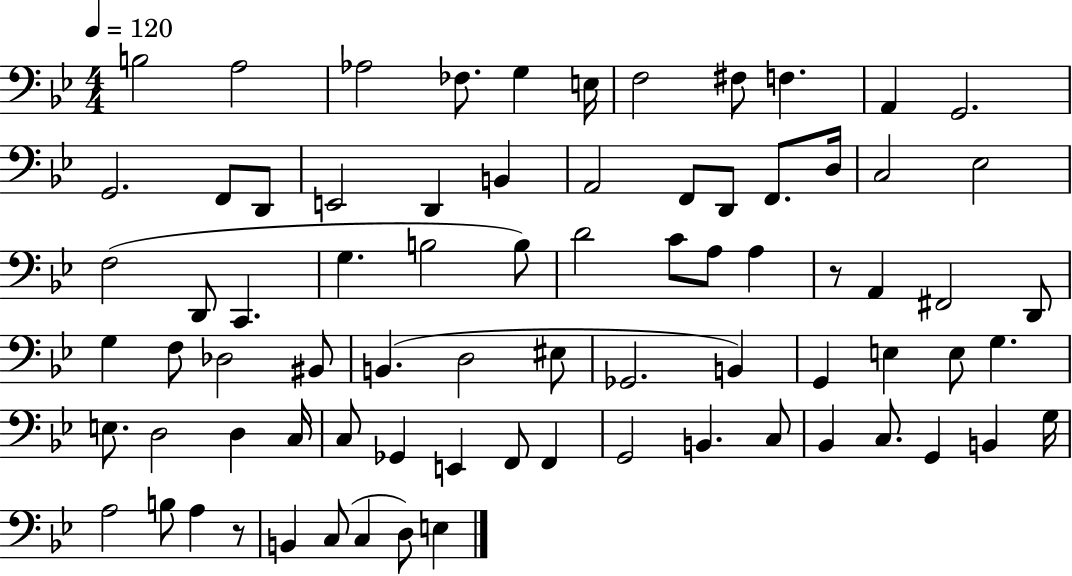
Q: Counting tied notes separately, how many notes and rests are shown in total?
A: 77